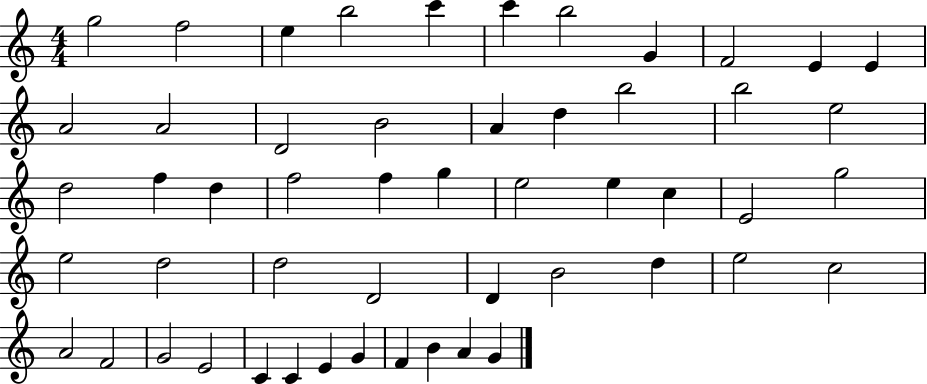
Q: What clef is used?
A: treble